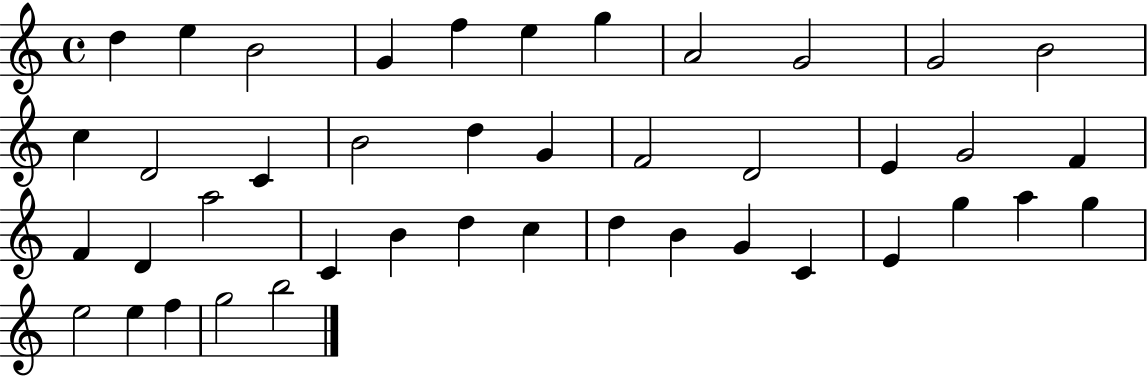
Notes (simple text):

D5/q E5/q B4/h G4/q F5/q E5/q G5/q A4/h G4/h G4/h B4/h C5/q D4/h C4/q B4/h D5/q G4/q F4/h D4/h E4/q G4/h F4/q F4/q D4/q A5/h C4/q B4/q D5/q C5/q D5/q B4/q G4/q C4/q E4/q G5/q A5/q G5/q E5/h E5/q F5/q G5/h B5/h